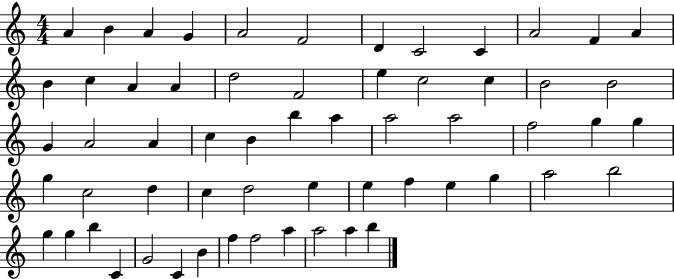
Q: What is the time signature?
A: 4/4